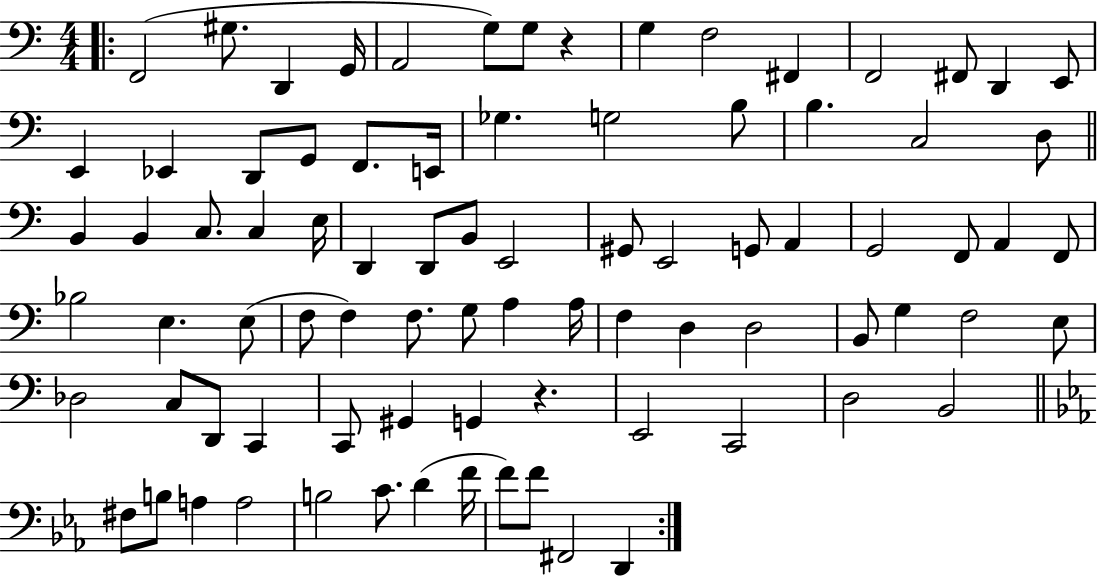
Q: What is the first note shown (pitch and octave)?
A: F2